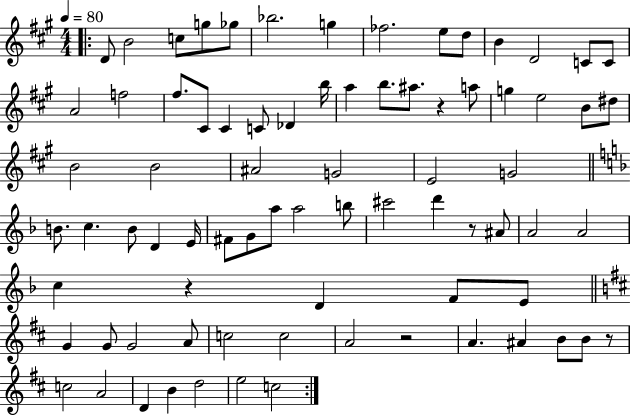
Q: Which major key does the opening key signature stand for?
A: A major